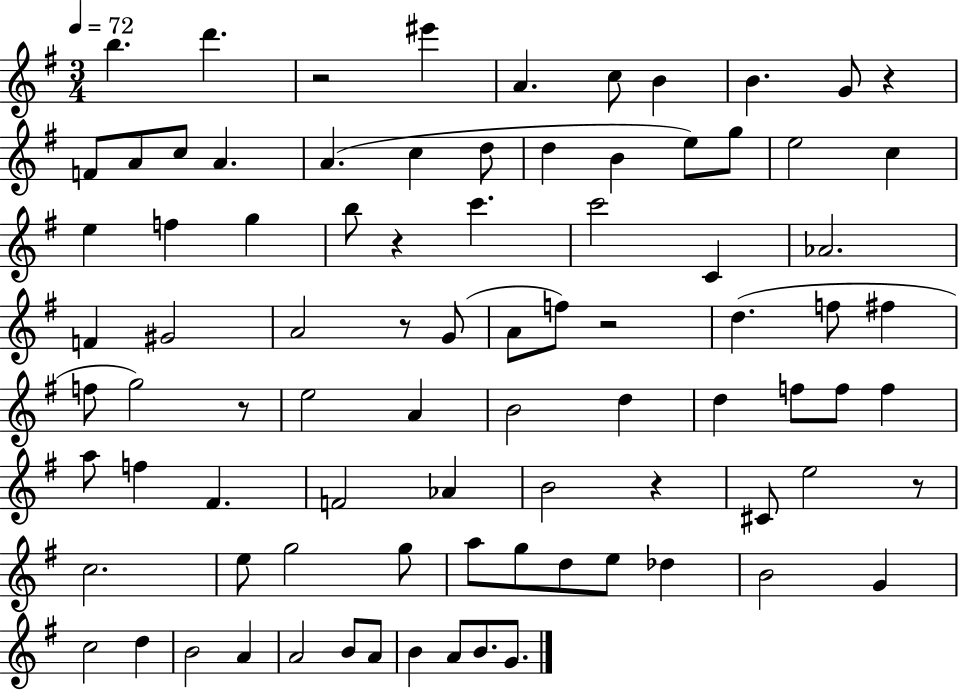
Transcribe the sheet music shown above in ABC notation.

X:1
T:
M:3/4
L:1/8
Q:1/4=72
K:G
b3 d'3 | z4 ^e'2 | A3 c B2 | B3 G z2 |
=F A c A3 | (A3 c2 d | d2 B2 e) g | e4 c2 |
e2 =f2 g2 | b z2 c'3 | c'4 C2 | _A6 |
=F2 ^G4 | A4 z (G | A =f) z4 | (d3 =f ^f2 |
=f g4) z | e4 A2 | B4 d2 | d2 =f =f =f2 |
a =f2 ^F3 | =F4 _A2 | B4 z2 | ^C e4 z |
c6 | e g4 g | a g d e _d2 | B4 G2 |
c4 d2 | B4 A2 | A4 B A | B2 A B3/2 G3/2 |]